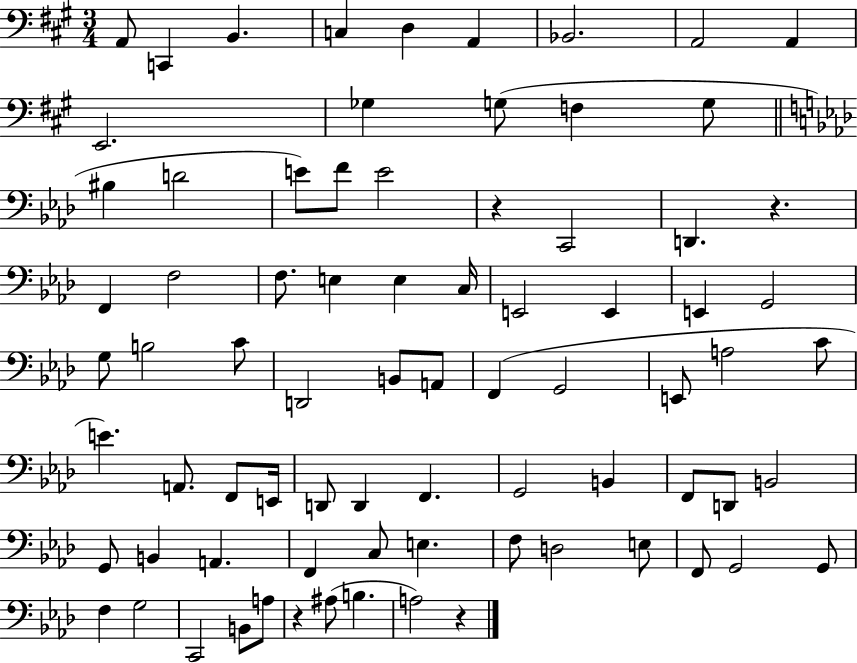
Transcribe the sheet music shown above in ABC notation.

X:1
T:
M:3/4
L:1/8
K:A clef=bass
A,, =C,,2 B,,3 | =C,2 D,2 A,,2 | _B,,6 | A,,4 A,,2 |
E,,6 | _G,2 (=G, =F,2 =G, ||
K:Ab clef=bass
^B,2 =D4 | =E) F =E4 | z2 C,,4 | =D,,3 z3 |
F,,2 F,4 | F,3/2 =E,2 =E,2 C,/2 | =E,,4 =E,,2 | =E,,2 G,,4 |
G, =B,4 C | =D,,4 =B,, =A,, | (F,,2 G,,4 | =E,, =A,4 C |
=E3) =A,,3/2 F,, =E,,/2 | =D,, =D,,2 F,,3 | G,,4 =B,,2 | F,, =D,, =B,,4 |
G,, =B,,2 =A,,3 | F,,2 C, =E,3 | F, =D,4 =E, | F,, G,,4 G,, |
F,2 G,4 | C,,4 =B,, =A, | z2 (^A, =B,3 | =A,4) z2 |]